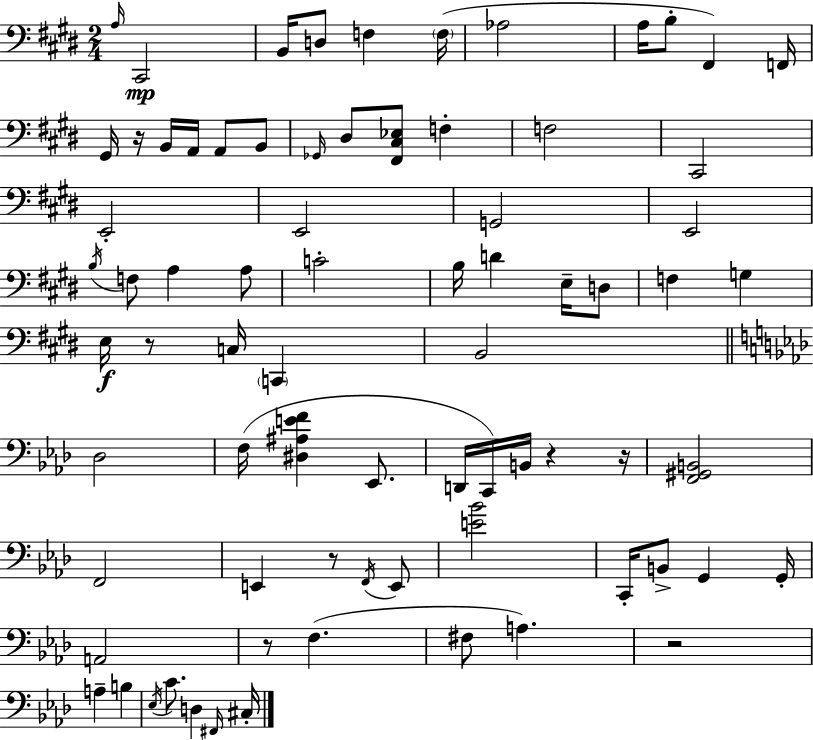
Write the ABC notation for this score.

X:1
T:
M:2/4
L:1/8
K:E clef=bass
{A,/2} !mp!C,,4 | B,,/2 =D, =F,2 (=F,/2 | _A,4 | A,/2 .B, F,,2) =F,,/2 |
G,,/2 z/2 B,,/2 A,,/2 A,, B,, | {_G,,/2} D, [F,,C,_E,] .=F,2 | =F,4 | C,,4 |
.E,,4 | E,,4 | =G,,4 | E,,4 |
{/B,/2} =F, A,2 A, | .=C4 | B,/2 =D2 !tenuto!E,/2 =D, | =F,2 =G,2 |
!f!E,/2 z =C,/2 =C,,2 | B,,4 ||
K:Ab clef=bass
D,4 | (F,/2 [^D,^A,=EF]2 _E,,3/2 | =D,,/2 C,,/2) =B,,/2 z2 z/2 | [F,,^G,,=B,,]4 |
F,,4 | =E,,2 z {/F,,/2} =E,, | [=EB]4 | .C,,/2 !accent!=B,, G,,2 .G,,/2 |
=A,,4 | z (F,3 | ^F, =A,3) | z4 |
!tenuto!=A,2 =B,2 | {/E,/2} C3/2 =D,2 {^F,,/2} .^C,/2 |]